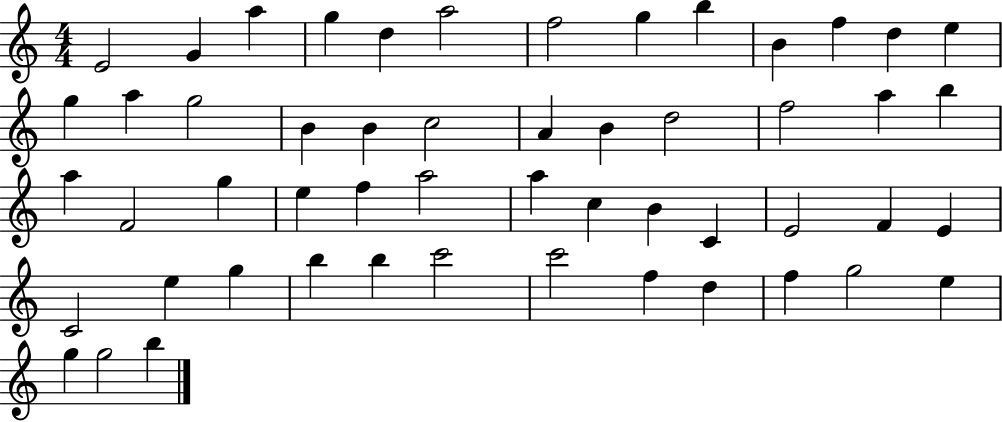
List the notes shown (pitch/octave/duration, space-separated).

E4/h G4/q A5/q G5/q D5/q A5/h F5/h G5/q B5/q B4/q F5/q D5/q E5/q G5/q A5/q G5/h B4/q B4/q C5/h A4/q B4/q D5/h F5/h A5/q B5/q A5/q F4/h G5/q E5/q F5/q A5/h A5/q C5/q B4/q C4/q E4/h F4/q E4/q C4/h E5/q G5/q B5/q B5/q C6/h C6/h F5/q D5/q F5/q G5/h E5/q G5/q G5/h B5/q